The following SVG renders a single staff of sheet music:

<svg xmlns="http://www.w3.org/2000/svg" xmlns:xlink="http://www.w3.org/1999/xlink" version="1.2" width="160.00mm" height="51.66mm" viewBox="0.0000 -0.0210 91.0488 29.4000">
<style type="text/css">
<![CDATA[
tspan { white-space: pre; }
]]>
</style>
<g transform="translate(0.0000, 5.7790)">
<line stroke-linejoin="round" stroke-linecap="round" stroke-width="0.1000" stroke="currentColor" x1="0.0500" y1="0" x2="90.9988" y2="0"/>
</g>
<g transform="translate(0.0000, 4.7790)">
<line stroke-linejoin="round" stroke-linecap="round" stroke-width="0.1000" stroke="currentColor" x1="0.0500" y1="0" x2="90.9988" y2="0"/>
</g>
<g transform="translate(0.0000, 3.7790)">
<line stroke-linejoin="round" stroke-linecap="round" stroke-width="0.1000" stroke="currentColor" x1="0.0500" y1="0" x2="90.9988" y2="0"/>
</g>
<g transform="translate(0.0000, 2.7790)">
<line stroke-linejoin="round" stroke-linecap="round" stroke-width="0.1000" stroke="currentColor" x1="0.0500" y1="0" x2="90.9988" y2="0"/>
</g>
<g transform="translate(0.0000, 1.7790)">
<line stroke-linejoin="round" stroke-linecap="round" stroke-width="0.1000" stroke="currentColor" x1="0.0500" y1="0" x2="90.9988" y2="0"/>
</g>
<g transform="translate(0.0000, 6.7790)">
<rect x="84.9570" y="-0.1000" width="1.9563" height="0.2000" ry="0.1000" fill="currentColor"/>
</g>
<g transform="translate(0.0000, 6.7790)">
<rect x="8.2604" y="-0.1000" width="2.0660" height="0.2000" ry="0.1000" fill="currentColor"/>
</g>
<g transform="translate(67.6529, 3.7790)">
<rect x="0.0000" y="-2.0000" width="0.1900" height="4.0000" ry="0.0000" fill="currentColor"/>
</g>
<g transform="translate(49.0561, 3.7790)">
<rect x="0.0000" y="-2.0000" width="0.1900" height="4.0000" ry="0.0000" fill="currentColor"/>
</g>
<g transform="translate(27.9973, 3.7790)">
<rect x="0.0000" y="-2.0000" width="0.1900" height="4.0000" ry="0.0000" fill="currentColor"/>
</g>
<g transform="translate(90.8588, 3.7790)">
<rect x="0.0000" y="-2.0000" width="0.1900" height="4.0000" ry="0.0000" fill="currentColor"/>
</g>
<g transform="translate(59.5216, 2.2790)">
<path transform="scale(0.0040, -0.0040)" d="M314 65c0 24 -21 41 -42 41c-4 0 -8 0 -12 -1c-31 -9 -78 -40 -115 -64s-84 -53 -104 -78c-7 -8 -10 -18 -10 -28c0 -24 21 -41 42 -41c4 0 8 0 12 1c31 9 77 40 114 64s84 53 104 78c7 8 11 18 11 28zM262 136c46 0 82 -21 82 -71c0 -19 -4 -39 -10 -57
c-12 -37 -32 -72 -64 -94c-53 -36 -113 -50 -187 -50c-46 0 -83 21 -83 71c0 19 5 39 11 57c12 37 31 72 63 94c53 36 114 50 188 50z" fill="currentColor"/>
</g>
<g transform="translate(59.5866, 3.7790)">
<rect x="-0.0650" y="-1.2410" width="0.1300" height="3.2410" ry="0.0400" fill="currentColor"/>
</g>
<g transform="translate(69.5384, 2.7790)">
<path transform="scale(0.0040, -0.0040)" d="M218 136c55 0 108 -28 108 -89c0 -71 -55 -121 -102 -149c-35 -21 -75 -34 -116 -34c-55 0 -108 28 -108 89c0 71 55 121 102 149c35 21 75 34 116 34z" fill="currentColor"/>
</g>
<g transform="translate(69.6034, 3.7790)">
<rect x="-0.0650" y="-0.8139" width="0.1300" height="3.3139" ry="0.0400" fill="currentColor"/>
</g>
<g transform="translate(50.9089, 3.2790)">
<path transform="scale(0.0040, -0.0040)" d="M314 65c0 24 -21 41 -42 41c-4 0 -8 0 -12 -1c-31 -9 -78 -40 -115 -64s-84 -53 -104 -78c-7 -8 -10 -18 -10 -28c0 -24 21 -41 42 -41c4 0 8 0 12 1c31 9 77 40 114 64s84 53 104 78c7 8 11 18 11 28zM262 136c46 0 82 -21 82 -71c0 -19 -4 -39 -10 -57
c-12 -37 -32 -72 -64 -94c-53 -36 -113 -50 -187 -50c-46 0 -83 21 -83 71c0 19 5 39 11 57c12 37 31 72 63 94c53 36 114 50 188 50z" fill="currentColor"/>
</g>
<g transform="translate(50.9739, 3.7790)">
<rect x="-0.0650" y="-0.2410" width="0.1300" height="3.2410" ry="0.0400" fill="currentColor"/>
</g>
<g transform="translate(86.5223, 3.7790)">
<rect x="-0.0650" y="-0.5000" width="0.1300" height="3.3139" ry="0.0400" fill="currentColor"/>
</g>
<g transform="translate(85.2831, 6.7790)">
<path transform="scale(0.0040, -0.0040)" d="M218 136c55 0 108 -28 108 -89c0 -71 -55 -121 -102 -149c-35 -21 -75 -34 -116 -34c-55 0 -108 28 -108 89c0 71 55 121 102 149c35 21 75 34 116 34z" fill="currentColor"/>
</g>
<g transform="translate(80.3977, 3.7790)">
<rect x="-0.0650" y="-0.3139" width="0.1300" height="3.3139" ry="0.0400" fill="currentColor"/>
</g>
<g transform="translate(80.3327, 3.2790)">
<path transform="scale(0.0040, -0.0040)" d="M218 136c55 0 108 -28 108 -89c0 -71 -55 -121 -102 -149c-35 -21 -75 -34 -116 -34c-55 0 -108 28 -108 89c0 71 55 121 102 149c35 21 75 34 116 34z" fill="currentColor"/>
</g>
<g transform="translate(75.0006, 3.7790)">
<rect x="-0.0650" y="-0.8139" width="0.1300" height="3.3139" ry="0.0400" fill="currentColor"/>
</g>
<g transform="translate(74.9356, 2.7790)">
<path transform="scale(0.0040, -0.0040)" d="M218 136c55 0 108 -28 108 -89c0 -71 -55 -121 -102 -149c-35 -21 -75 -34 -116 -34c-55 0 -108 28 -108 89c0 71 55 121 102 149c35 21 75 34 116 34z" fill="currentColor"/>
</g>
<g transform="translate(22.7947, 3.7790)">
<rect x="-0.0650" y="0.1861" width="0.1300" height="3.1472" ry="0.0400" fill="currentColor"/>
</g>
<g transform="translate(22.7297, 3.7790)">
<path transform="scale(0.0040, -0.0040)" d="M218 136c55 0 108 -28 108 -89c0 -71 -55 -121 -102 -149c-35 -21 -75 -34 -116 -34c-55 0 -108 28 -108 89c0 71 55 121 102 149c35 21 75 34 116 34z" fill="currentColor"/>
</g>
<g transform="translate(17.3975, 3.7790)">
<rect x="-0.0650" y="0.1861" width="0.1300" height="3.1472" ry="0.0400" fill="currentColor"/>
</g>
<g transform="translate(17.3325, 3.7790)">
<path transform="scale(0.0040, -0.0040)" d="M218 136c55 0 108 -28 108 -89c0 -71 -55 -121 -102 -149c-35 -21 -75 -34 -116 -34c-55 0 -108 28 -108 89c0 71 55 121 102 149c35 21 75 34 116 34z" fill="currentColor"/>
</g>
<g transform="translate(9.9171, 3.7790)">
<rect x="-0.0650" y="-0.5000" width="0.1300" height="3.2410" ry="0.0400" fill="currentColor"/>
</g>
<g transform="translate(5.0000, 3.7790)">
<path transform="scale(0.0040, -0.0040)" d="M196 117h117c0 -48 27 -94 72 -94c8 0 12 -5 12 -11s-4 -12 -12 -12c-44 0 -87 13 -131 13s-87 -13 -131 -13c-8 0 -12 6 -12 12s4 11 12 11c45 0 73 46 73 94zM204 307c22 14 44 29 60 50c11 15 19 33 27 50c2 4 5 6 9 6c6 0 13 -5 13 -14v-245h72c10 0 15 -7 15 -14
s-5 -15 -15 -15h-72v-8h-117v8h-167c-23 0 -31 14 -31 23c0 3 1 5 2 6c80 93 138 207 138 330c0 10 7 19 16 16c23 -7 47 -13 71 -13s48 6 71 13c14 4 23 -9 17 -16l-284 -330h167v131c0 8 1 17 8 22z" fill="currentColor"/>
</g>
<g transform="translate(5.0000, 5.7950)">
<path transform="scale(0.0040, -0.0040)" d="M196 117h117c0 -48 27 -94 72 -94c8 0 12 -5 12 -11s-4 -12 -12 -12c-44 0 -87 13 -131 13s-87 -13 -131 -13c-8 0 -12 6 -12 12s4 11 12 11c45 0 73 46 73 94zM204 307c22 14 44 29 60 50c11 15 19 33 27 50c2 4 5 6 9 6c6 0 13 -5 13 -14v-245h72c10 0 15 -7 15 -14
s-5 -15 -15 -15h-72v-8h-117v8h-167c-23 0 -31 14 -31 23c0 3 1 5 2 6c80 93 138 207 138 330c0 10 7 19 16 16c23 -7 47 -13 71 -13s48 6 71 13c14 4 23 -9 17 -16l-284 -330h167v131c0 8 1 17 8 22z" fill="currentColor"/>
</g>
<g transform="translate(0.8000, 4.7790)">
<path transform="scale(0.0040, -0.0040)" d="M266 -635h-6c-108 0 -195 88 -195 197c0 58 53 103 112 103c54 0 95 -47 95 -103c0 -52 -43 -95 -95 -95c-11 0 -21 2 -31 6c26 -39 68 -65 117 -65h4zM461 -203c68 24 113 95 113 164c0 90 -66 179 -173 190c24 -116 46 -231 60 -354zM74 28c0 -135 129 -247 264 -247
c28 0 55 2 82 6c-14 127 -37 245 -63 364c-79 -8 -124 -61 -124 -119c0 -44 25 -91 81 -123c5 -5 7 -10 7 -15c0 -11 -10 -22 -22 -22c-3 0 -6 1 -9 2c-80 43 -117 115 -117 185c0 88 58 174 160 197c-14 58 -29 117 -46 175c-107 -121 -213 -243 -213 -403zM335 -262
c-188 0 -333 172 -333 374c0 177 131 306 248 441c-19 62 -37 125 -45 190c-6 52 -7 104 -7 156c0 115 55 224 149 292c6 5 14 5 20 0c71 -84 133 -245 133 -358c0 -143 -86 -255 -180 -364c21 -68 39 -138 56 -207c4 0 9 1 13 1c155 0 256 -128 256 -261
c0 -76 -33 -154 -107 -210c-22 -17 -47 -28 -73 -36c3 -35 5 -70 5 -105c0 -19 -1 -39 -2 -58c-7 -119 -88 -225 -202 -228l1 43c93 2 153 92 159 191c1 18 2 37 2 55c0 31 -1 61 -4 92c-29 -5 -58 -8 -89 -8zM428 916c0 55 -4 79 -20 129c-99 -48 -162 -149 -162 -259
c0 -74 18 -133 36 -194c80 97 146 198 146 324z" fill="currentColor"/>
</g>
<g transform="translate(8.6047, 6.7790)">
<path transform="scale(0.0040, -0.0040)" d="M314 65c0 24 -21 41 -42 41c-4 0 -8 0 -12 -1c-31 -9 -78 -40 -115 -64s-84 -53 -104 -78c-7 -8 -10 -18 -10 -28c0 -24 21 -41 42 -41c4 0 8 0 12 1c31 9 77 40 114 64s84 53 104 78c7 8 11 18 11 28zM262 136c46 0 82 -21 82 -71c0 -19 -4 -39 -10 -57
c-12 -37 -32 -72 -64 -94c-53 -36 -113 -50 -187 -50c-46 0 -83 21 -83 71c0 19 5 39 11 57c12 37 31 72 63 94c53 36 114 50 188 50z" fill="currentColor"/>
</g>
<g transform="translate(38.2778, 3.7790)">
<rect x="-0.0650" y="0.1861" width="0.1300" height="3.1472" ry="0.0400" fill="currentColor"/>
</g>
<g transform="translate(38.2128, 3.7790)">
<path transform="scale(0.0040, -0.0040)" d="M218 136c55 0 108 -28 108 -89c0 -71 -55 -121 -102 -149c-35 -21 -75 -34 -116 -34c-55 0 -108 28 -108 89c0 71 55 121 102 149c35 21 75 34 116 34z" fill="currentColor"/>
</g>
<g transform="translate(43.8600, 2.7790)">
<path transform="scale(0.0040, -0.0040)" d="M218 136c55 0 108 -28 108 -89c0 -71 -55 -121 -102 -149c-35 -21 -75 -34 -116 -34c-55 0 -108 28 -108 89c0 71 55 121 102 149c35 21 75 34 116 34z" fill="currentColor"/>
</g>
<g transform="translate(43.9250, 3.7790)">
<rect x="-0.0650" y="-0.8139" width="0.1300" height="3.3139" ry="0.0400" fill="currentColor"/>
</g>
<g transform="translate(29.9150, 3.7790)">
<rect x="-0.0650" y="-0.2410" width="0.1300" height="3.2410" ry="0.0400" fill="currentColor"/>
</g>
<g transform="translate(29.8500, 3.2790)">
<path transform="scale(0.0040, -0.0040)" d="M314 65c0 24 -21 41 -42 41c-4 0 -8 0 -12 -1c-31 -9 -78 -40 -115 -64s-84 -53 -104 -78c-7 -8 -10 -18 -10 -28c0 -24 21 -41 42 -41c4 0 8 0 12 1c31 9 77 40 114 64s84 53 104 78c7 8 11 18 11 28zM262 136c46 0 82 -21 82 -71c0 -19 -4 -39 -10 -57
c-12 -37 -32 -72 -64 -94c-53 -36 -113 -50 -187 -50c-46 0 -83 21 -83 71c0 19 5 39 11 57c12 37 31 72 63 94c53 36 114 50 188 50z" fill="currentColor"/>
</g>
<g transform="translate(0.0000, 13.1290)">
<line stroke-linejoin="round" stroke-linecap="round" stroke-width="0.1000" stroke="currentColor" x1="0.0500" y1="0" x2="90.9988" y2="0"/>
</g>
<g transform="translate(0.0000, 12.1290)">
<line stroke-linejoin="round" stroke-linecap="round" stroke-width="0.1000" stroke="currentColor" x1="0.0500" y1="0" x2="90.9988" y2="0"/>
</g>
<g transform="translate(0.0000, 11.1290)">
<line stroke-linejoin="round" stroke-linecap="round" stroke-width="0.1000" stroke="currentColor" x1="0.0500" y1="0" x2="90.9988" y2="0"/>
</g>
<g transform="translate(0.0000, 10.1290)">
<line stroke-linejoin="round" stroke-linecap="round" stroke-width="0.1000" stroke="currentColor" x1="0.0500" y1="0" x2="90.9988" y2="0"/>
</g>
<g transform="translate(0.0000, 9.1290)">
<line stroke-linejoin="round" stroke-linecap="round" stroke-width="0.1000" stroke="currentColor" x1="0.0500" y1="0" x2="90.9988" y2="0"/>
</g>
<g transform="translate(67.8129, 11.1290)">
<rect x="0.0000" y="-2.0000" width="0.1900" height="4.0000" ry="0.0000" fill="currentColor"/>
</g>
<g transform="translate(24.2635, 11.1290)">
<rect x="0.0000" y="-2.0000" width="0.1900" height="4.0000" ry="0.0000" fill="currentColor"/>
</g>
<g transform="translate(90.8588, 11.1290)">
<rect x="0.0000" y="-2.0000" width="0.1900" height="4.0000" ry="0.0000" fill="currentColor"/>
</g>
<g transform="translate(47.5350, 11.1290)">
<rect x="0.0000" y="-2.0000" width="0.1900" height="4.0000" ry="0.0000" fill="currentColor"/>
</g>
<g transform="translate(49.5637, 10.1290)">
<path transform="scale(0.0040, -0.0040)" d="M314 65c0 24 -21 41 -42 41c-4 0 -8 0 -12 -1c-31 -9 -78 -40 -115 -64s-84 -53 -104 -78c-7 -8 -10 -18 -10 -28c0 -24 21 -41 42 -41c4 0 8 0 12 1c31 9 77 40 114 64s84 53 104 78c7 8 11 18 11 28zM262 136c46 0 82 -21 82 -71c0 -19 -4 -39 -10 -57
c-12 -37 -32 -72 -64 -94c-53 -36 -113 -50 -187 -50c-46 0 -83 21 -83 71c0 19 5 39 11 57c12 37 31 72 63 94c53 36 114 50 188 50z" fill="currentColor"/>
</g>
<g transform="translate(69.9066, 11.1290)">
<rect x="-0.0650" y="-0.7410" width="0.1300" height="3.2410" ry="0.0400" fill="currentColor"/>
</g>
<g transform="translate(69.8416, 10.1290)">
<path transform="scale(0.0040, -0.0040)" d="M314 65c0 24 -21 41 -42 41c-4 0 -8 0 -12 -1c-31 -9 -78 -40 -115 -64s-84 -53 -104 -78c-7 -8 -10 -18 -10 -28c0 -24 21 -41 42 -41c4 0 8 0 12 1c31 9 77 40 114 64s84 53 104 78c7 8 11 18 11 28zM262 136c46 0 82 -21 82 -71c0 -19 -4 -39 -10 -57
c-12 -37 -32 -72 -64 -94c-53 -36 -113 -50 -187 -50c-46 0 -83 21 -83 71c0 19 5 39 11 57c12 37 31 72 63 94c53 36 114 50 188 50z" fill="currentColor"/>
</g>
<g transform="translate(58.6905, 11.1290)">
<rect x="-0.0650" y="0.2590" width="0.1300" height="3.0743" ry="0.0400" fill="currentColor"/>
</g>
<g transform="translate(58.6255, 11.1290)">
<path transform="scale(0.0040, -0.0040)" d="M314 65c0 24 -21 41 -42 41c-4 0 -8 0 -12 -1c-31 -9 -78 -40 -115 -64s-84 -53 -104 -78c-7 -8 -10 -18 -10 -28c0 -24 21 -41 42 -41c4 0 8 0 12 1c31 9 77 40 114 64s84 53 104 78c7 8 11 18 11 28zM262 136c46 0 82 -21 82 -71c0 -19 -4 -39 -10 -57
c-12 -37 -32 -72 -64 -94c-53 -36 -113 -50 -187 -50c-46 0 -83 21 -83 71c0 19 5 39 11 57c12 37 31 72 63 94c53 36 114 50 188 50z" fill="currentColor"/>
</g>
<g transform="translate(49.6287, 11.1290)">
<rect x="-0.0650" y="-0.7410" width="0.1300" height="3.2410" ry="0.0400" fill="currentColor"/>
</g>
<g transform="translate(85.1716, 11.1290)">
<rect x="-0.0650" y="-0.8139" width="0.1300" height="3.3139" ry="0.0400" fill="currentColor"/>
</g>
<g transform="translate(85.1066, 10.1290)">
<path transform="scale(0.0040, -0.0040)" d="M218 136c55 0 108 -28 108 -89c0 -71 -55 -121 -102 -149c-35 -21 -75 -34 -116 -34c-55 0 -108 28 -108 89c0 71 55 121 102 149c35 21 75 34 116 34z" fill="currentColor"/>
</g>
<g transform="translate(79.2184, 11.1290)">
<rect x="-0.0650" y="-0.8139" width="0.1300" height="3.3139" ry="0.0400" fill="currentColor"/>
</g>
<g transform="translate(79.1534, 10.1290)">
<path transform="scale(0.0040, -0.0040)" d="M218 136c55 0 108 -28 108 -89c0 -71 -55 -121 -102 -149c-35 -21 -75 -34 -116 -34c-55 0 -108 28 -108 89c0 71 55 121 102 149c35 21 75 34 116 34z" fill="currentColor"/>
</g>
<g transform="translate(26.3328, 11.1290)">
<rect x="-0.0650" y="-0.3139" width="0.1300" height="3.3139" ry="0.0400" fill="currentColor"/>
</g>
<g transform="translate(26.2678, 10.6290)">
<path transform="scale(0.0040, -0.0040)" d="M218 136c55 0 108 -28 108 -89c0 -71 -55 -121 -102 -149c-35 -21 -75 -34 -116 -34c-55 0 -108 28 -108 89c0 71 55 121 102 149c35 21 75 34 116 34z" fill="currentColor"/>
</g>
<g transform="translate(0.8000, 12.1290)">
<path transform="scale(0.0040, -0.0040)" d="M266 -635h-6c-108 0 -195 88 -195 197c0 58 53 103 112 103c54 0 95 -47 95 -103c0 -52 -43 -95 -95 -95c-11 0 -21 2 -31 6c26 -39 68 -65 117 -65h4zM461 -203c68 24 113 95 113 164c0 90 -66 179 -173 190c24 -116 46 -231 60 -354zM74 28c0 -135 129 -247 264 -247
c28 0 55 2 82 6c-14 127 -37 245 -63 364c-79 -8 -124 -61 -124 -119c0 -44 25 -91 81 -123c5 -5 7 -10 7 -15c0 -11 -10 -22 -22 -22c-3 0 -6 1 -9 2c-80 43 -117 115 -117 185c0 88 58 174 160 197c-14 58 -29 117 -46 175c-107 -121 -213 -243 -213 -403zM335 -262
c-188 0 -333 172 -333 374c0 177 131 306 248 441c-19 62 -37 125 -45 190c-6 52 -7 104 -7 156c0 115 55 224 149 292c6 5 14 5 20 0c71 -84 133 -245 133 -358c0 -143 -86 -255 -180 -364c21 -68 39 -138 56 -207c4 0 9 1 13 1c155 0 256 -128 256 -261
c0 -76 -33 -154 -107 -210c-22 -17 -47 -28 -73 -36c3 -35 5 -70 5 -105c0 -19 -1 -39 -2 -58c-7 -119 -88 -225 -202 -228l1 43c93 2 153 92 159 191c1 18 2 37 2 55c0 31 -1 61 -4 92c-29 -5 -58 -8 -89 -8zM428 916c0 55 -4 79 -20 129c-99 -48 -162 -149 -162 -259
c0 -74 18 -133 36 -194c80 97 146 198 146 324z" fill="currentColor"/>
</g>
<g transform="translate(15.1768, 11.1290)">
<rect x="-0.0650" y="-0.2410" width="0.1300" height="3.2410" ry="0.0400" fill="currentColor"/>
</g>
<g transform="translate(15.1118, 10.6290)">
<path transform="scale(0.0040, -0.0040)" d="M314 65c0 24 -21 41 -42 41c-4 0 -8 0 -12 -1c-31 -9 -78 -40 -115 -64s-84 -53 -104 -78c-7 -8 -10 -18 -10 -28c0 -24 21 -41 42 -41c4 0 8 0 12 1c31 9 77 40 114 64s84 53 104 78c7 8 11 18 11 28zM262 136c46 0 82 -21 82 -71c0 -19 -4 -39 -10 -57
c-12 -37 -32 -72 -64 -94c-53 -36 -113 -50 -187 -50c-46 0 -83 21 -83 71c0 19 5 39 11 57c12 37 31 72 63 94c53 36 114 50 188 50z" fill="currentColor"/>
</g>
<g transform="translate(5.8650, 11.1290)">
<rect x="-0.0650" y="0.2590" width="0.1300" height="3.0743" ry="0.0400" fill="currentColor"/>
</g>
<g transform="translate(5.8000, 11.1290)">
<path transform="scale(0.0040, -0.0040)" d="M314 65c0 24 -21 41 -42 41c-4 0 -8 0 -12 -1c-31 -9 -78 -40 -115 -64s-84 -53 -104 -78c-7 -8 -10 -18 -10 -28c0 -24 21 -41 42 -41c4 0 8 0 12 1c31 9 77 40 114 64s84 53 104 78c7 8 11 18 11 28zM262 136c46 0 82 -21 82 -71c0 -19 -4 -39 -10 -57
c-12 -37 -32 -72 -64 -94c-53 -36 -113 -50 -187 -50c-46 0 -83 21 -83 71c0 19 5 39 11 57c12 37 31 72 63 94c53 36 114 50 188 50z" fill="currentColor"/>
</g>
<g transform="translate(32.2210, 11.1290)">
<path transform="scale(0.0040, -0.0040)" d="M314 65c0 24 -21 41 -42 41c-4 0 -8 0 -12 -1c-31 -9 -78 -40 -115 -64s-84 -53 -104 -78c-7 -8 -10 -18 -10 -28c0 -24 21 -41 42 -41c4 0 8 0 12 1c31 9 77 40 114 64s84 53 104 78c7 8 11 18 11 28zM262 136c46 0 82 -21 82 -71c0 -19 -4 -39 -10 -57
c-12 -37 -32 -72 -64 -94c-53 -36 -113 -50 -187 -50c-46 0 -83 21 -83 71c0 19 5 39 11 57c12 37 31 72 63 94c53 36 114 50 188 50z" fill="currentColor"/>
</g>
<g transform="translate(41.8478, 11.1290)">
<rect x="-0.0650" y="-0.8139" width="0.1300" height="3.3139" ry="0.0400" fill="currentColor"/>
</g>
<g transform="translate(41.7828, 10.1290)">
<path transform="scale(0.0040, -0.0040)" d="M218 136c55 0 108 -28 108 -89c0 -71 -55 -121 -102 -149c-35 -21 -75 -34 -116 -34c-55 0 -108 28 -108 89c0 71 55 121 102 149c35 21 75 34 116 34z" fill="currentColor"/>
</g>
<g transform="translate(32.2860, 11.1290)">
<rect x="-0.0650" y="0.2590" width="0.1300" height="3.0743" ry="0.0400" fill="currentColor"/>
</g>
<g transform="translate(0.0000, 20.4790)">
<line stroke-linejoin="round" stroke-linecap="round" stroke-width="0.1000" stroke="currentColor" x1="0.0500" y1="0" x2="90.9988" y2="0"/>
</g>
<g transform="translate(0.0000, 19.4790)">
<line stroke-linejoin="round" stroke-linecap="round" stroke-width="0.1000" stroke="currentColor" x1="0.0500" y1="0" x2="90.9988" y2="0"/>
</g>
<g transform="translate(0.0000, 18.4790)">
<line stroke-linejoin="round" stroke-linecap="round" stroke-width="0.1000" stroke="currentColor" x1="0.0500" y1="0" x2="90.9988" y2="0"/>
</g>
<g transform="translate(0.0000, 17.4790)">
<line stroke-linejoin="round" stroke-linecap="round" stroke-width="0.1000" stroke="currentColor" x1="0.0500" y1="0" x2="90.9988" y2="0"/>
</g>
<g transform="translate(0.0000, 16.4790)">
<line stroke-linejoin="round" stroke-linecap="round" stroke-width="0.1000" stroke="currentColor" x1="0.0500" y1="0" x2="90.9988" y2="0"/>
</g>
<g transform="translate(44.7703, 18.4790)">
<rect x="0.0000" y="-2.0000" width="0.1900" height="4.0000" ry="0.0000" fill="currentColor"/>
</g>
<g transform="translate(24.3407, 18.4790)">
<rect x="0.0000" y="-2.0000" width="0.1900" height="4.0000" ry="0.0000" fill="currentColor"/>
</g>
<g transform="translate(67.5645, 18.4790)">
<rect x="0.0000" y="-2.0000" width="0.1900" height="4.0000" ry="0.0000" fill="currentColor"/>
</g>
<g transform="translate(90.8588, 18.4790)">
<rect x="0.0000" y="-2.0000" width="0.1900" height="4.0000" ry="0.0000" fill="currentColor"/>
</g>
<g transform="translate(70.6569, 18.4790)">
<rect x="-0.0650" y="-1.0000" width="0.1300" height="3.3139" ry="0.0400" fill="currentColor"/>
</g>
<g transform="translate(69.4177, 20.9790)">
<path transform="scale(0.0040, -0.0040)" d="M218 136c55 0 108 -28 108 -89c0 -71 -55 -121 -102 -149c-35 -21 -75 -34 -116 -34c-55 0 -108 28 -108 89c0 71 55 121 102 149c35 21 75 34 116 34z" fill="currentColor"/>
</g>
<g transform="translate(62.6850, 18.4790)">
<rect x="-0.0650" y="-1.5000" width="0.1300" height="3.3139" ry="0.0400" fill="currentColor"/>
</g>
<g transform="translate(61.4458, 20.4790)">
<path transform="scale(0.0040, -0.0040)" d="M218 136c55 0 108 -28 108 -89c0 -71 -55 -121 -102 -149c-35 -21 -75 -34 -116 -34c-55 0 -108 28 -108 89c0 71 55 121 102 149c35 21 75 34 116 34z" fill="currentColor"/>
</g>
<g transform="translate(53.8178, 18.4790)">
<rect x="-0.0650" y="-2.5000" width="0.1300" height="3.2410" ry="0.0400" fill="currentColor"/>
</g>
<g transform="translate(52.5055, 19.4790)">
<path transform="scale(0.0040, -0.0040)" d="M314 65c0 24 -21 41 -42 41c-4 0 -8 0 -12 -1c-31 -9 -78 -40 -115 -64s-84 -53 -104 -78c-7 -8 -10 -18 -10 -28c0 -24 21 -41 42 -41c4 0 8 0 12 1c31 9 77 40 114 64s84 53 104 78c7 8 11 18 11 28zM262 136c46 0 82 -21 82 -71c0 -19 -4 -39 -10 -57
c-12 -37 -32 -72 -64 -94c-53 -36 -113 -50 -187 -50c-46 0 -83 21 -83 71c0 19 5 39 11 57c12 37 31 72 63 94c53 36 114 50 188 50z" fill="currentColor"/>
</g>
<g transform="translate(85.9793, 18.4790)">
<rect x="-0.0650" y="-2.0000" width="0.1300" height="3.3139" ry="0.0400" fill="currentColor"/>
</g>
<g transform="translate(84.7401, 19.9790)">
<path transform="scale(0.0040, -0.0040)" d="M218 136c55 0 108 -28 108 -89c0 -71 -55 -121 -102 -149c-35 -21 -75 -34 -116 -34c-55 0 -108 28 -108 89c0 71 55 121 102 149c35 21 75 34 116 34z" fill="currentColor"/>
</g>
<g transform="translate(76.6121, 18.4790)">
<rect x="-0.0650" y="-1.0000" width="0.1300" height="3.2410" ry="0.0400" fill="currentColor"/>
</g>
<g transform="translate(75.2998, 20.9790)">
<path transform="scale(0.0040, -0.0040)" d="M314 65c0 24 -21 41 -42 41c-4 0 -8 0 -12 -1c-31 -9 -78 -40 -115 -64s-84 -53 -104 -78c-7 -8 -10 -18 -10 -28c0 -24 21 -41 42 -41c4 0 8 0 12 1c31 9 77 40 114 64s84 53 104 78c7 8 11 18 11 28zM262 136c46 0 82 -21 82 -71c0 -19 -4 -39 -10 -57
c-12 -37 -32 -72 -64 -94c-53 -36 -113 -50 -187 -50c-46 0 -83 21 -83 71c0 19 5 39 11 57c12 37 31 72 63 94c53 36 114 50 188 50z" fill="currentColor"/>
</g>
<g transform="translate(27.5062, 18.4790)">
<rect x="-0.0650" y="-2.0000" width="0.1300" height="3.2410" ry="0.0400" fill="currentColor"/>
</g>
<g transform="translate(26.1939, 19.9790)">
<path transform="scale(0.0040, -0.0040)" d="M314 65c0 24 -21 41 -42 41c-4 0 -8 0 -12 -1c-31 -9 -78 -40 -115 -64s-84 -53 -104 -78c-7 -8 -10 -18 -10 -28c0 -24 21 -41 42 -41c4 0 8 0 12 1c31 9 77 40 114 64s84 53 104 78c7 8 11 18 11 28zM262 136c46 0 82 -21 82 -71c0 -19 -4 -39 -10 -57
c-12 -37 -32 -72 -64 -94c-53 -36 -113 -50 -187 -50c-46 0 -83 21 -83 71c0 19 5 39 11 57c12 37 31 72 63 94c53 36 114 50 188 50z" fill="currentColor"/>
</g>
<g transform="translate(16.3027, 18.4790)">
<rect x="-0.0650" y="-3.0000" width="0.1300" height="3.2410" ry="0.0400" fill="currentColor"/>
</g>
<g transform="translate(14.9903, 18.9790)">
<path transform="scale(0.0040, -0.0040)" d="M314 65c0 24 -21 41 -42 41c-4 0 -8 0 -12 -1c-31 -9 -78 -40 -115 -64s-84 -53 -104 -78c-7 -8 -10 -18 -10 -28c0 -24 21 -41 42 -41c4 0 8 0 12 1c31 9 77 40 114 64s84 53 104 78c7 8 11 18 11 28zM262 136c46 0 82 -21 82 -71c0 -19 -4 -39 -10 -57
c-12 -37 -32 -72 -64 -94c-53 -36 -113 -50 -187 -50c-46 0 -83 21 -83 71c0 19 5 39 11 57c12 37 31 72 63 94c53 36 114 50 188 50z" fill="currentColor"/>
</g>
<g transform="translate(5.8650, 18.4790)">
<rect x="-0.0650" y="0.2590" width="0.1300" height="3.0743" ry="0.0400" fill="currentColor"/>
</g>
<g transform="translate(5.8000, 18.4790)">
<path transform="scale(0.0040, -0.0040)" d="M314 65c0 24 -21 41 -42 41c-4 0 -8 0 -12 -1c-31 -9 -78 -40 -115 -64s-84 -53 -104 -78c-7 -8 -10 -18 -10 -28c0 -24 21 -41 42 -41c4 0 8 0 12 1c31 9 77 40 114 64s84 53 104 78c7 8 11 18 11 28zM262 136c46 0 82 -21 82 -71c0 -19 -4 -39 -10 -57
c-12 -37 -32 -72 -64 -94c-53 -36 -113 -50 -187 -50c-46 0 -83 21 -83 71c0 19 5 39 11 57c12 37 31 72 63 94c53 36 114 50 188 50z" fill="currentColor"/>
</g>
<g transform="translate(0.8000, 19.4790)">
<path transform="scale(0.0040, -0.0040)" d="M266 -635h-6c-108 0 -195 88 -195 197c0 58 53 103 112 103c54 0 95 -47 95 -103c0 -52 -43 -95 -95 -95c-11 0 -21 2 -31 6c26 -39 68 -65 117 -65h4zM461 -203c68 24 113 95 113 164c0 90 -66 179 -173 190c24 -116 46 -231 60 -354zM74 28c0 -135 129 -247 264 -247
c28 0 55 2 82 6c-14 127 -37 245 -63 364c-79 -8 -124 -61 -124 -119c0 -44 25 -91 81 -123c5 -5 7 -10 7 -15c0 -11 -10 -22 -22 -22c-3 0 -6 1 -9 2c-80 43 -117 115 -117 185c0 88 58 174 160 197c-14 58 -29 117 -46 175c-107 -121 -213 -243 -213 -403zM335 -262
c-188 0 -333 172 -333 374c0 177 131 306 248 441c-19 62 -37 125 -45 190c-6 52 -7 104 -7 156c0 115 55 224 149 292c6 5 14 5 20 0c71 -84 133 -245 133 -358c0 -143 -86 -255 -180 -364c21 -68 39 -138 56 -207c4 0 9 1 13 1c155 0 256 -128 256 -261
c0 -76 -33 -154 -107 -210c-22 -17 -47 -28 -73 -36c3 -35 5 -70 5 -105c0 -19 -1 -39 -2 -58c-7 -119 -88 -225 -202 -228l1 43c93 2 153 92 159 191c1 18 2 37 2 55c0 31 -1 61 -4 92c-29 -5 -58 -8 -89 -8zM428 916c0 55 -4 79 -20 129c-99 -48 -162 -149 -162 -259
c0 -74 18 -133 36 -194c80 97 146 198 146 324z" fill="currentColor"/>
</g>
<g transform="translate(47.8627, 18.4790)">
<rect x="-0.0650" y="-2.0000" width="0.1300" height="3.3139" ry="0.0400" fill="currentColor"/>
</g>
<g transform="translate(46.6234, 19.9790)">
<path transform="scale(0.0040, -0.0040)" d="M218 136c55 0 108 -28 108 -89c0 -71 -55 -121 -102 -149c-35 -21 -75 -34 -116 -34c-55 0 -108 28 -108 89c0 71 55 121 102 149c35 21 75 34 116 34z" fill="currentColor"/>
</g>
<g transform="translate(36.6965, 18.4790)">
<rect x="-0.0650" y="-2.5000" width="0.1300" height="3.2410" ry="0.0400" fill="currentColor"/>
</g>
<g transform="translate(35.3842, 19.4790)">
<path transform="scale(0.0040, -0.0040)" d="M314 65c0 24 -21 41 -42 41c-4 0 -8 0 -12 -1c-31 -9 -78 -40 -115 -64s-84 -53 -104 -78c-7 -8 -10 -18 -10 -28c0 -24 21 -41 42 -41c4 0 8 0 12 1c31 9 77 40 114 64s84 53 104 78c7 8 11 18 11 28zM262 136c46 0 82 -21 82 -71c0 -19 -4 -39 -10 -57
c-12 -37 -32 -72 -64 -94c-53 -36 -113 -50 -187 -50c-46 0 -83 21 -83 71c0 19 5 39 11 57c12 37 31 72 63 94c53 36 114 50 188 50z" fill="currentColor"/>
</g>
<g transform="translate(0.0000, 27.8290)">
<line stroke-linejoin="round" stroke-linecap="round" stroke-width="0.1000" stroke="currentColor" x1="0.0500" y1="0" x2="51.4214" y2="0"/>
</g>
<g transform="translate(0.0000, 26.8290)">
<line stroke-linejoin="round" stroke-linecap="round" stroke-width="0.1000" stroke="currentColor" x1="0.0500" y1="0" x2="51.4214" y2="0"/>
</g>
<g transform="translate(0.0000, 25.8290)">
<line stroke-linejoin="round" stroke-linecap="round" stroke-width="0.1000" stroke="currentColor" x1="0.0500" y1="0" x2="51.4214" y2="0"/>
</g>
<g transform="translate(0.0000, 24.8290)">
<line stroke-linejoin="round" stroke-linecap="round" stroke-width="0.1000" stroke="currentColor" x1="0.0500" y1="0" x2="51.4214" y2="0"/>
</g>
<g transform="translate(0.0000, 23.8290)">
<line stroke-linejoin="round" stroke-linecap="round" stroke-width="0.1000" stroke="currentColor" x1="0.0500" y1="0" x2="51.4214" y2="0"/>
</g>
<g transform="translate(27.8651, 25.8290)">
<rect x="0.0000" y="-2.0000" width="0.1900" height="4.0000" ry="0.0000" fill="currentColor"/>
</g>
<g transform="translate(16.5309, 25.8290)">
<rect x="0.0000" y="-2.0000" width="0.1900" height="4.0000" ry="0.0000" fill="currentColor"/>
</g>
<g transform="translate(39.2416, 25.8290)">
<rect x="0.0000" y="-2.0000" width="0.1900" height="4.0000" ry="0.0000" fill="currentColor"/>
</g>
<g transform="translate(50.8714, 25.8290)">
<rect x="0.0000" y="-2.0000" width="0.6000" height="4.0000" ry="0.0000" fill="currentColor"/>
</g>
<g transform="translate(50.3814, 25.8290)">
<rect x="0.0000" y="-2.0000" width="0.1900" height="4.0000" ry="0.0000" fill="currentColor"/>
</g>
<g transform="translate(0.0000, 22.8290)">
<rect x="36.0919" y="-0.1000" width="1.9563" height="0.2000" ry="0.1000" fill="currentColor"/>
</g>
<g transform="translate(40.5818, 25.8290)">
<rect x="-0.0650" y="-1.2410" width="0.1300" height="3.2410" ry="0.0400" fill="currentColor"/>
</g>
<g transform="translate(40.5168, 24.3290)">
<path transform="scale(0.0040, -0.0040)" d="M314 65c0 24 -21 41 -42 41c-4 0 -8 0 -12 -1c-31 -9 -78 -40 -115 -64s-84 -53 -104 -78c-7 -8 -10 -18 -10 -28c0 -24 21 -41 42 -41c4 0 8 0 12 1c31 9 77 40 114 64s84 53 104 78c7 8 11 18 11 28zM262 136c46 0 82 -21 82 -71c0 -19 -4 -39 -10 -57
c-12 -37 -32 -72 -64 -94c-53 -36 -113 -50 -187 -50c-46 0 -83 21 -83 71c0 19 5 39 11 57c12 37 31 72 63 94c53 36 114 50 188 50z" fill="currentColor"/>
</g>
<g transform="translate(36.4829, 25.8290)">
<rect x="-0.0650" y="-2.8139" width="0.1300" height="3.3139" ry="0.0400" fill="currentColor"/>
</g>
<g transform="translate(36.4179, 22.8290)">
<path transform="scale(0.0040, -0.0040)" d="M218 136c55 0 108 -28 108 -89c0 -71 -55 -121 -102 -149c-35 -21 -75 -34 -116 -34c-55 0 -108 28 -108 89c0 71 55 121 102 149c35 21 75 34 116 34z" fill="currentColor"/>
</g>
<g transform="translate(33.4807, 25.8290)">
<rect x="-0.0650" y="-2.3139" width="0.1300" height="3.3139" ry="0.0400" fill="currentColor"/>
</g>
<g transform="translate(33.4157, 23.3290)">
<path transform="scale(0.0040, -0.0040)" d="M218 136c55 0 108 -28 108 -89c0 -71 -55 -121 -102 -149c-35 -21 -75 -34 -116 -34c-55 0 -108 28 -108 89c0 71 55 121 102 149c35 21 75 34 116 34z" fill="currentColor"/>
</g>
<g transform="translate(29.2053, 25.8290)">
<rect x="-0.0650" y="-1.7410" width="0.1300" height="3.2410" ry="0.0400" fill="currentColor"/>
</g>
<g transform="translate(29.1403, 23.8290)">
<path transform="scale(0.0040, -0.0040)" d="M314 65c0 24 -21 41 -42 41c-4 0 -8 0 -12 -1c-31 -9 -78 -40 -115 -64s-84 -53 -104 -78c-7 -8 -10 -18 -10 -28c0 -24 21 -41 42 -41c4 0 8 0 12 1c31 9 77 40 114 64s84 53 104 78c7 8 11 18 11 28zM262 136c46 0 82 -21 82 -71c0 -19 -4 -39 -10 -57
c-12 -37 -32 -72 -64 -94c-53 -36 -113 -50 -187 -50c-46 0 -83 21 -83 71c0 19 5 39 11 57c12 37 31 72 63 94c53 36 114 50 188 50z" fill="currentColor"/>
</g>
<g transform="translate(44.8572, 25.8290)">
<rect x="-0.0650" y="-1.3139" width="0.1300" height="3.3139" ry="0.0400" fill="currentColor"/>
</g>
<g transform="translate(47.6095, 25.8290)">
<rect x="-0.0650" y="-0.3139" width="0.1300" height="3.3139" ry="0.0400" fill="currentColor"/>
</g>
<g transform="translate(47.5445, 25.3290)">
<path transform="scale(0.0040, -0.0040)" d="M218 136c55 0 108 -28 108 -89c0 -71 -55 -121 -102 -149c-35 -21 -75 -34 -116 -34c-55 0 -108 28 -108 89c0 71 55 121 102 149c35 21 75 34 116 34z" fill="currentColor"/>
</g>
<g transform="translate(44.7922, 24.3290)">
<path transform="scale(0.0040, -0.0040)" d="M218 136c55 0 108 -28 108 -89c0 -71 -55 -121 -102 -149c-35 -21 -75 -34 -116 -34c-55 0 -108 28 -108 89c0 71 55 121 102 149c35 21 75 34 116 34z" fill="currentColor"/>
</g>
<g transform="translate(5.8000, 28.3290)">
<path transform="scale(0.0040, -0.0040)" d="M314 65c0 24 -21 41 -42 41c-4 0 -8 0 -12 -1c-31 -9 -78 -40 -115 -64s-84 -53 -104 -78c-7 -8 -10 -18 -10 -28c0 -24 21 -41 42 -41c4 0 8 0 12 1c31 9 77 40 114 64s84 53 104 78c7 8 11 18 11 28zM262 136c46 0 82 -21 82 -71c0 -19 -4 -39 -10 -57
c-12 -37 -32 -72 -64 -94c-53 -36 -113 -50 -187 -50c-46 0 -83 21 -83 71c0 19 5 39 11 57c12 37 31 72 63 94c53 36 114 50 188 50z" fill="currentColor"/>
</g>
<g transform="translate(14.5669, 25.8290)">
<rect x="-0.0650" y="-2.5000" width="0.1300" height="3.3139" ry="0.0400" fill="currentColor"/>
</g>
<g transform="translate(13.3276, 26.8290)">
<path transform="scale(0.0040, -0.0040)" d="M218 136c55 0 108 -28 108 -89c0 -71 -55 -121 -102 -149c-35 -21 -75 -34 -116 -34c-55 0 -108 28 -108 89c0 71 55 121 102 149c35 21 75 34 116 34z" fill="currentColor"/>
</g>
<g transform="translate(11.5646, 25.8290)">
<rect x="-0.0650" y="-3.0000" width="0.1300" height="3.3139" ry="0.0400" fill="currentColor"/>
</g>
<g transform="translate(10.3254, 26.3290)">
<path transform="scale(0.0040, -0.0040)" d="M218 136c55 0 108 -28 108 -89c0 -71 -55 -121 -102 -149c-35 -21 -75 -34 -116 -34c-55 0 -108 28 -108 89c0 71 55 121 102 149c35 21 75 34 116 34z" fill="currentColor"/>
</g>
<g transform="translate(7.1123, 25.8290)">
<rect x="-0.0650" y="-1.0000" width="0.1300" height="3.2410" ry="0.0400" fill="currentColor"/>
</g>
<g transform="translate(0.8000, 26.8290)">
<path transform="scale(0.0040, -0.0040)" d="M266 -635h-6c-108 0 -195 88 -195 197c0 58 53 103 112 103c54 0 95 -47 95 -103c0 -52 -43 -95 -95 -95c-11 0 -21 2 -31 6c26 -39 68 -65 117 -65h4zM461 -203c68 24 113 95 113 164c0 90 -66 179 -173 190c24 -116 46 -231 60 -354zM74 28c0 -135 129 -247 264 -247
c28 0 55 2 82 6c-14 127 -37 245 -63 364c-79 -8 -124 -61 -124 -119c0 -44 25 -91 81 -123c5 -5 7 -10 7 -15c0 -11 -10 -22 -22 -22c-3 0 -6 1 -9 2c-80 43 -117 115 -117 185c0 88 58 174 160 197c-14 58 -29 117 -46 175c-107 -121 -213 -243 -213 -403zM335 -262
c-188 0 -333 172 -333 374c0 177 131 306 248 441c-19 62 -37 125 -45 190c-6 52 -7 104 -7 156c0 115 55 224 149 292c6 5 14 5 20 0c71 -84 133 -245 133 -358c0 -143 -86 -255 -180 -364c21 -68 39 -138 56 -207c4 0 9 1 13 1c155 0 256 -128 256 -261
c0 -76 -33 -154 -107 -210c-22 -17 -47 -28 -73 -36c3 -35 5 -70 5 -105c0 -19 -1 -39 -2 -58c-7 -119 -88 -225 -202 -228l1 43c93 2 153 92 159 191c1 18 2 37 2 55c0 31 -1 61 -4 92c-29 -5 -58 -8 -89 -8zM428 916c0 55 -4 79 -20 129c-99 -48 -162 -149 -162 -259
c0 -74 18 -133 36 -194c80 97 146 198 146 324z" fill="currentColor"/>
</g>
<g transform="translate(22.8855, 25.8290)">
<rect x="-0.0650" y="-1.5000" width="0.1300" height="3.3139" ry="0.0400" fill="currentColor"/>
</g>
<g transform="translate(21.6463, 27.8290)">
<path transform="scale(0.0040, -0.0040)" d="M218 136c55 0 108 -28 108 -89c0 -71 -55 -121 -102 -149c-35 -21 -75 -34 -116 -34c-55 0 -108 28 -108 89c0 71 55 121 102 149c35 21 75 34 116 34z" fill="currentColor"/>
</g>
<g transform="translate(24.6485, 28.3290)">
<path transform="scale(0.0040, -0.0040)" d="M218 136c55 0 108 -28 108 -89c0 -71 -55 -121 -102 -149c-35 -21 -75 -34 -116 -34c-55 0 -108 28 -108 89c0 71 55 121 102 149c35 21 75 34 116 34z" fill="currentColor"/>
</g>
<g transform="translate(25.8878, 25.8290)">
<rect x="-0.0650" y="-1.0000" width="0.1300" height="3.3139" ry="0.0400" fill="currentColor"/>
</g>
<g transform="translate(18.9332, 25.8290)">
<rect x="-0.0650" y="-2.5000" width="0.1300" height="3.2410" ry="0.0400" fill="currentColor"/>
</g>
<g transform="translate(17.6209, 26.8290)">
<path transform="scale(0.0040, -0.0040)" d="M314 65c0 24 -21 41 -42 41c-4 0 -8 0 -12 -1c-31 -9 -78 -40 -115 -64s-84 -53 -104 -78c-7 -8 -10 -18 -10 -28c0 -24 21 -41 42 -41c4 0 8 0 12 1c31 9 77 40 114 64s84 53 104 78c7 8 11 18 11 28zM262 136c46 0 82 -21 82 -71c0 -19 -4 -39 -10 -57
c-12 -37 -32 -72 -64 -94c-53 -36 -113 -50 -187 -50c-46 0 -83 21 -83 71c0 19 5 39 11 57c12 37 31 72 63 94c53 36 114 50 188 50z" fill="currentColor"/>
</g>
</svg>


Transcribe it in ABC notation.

X:1
T:
M:4/4
L:1/8
K:C
C4 B2 B2 | c4 B2 d2 | c4 e4 | d2 d2 c2 C2 |
B4 c4 | c2 B4 d2 | d4 B4 | d4 d2 d2 |
B4 A4 | F4 G4 | F2 G4 E2 | D2 D4 F2 |
D4 A2 G2 | G4 E2 D2 | f4 g2 a2 | e4 e2 c2 |]